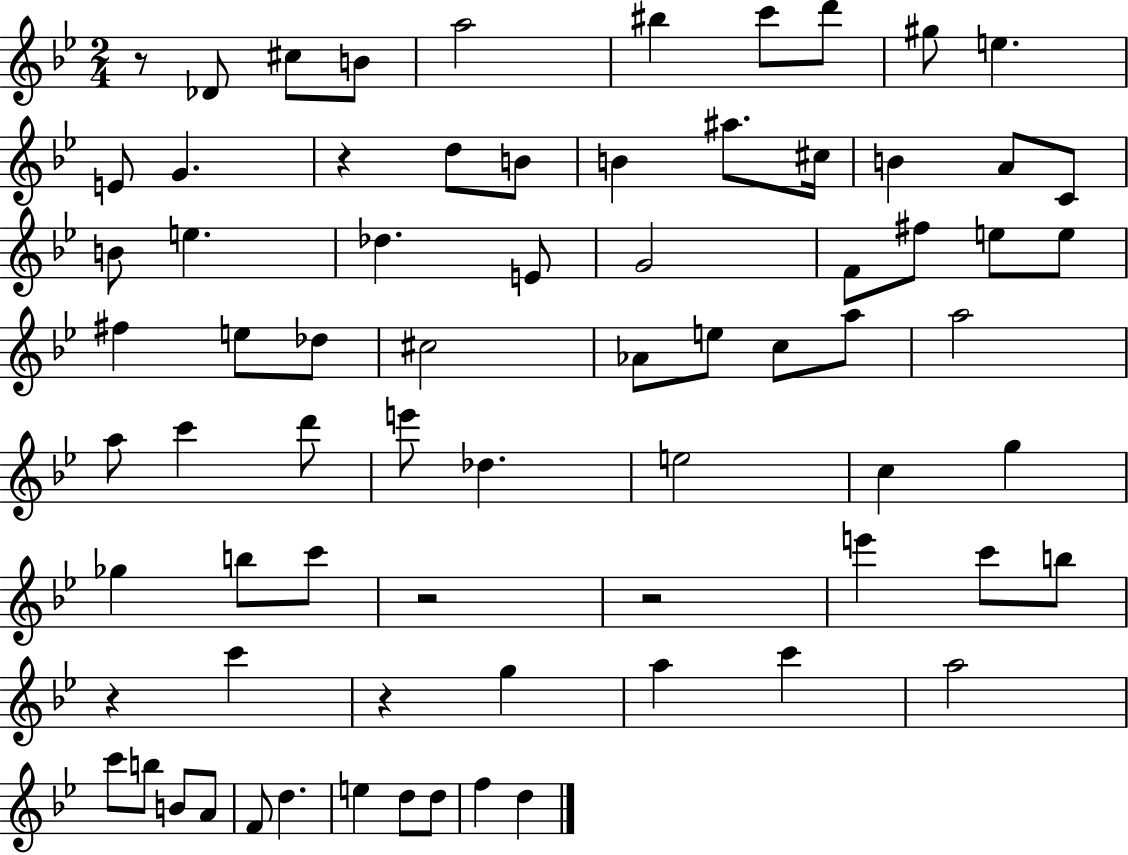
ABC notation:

X:1
T:
M:2/4
L:1/8
K:Bb
z _D ^c =B | a4 | ^b2 c' d' | ^g =e3 |
=E G3 | z2 d =B | =B2 ^a3/2 ^c/2 | =B2 A C |
=B =e3 | _d3 =E | G4 | F ^f =e =e |
^f2 =e _d | ^c4 | _A =e c =a | a4 |
a c'2 d' | =e' _d3 | =e4 | c2 g2 |
_g2 =b c' | z4 | z4 | =e'2 c' =b |
z2 c'2 | z2 g2 | a2 c'2 | a4 |
c' =b =B A | F d3 | =e2 d d | f2 d2 |]